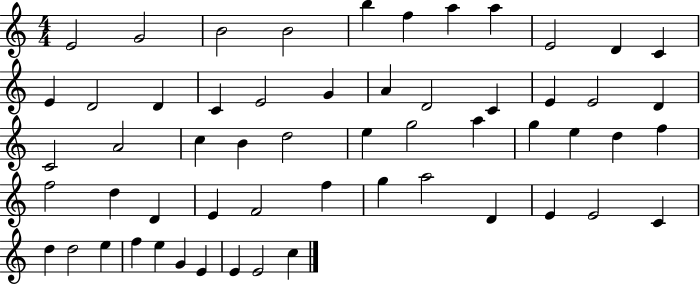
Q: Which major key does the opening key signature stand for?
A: C major